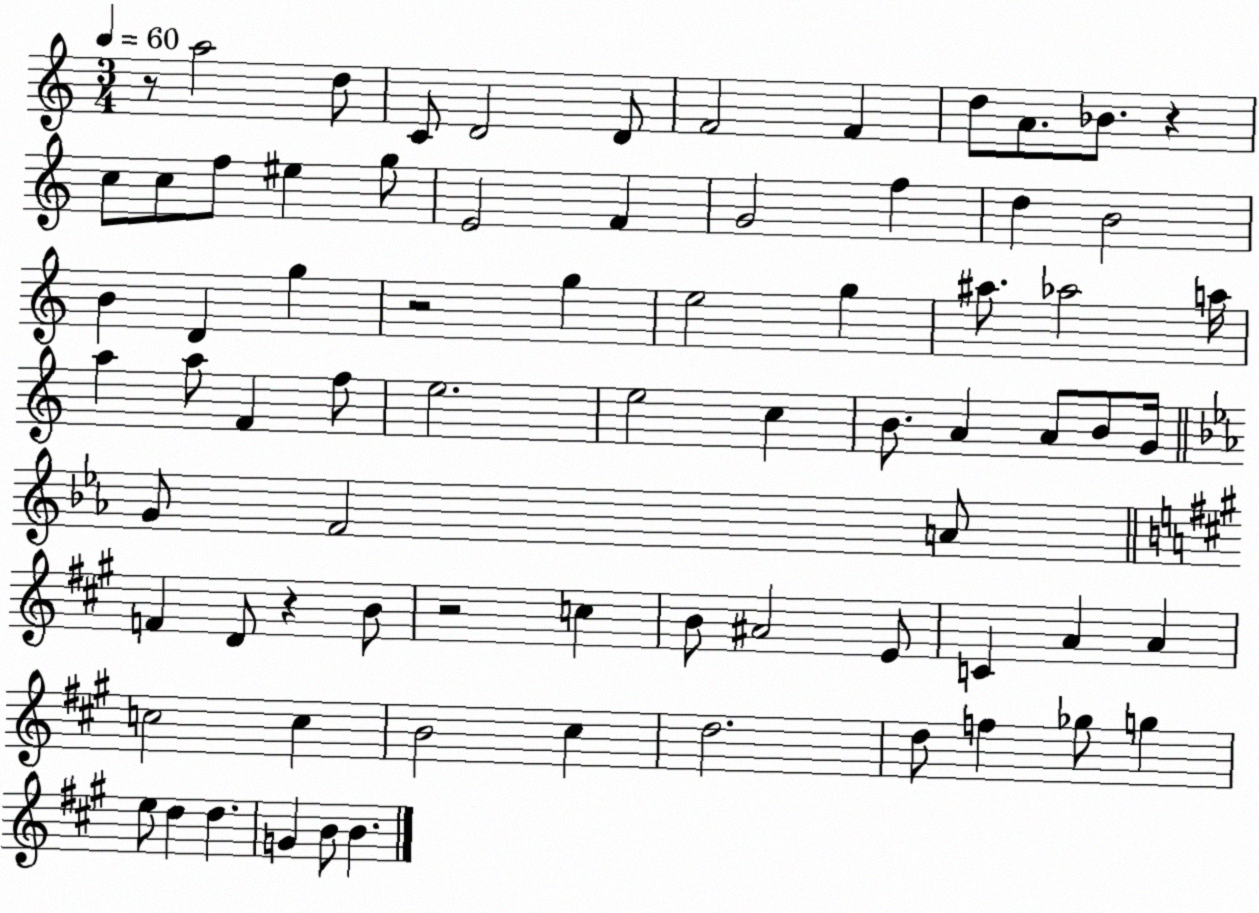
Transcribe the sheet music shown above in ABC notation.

X:1
T:
M:3/4
L:1/8
Q:1/4=60
K:C
z a4 d | C D4 D | F4 F2 | d A3/2 _B3/2 z2 |
c c f ^e2 g | E4 F2 | G4 f2 | d2 B4 |
B2 D2 g2 | z4 g2 | e4 g2 | ^a3/2 _a4 =a/2 |
a2 a F2 f | e6 | e4 c2 | B3/2 A2 A B G/2 ||
K:Cm
G F4 =A ||
K:A
=F2 D z2 B | z4 =c2 | B ^A4 E | =C2 A2 A2 |
=c4 =c2 | B4 c2 | d6 | d =f2 _g =g2 |
e d2 d3 | =G2 B B3 |]